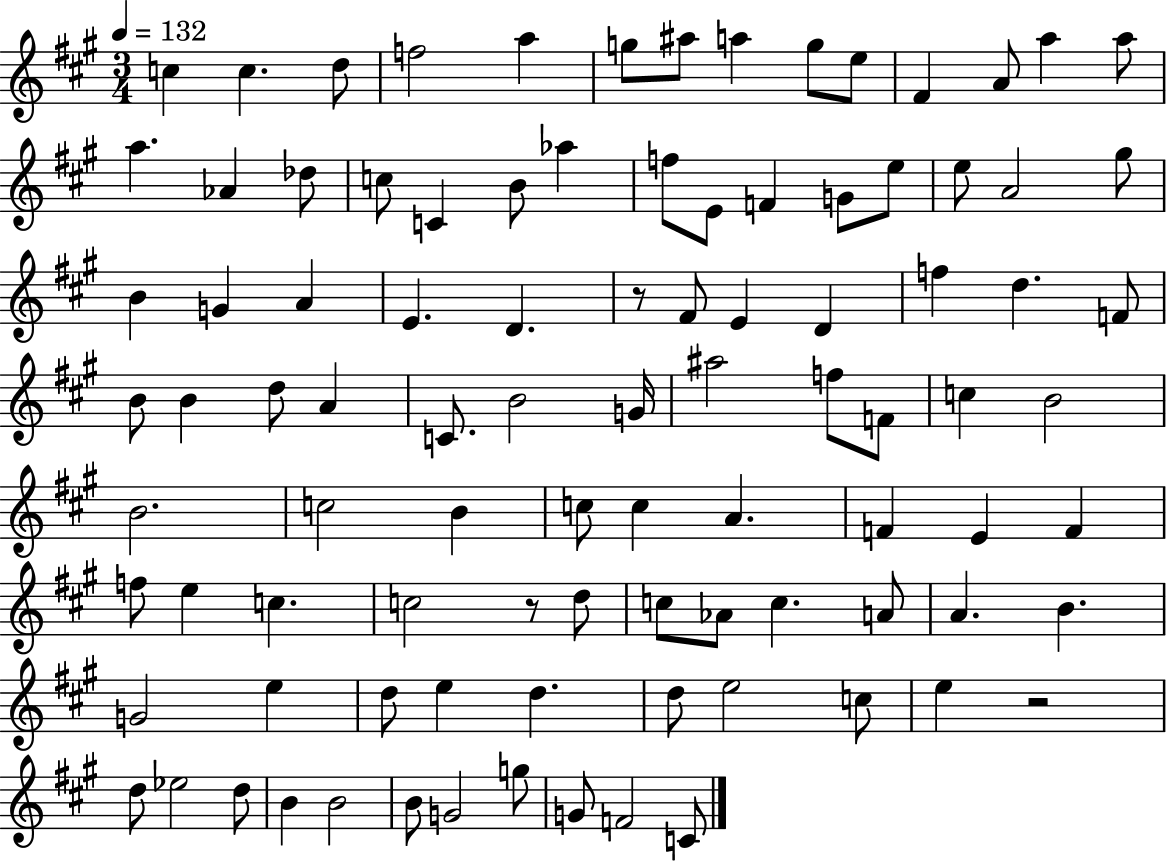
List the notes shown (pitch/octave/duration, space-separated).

C5/q C5/q. D5/e F5/h A5/q G5/e A#5/e A5/q G5/e E5/e F#4/q A4/e A5/q A5/e A5/q. Ab4/q Db5/e C5/e C4/q B4/e Ab5/q F5/e E4/e F4/q G4/e E5/e E5/e A4/h G#5/e B4/q G4/q A4/q E4/q. D4/q. R/e F#4/e E4/q D4/q F5/q D5/q. F4/e B4/e B4/q D5/e A4/q C4/e. B4/h G4/s A#5/h F5/e F4/e C5/q B4/h B4/h. C5/h B4/q C5/e C5/q A4/q. F4/q E4/q F4/q F5/e E5/q C5/q. C5/h R/e D5/e C5/e Ab4/e C5/q. A4/e A4/q. B4/q. G4/h E5/q D5/e E5/q D5/q. D5/e E5/h C5/e E5/q R/h D5/e Eb5/h D5/e B4/q B4/h B4/e G4/h G5/e G4/e F4/h C4/e